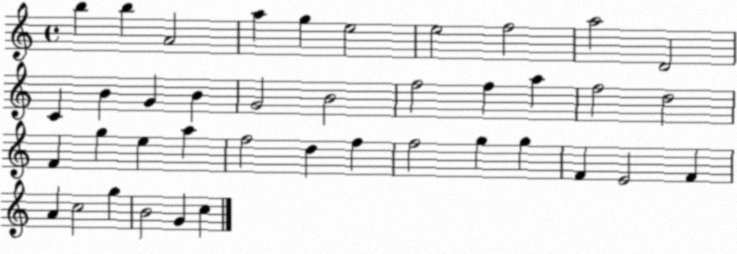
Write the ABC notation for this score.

X:1
T:
M:C
L:1/8
K:C
b2 b2 A4 | a2 g2 e4 | e4 f4 | a4 D4 |
C2 B2 G2 B2 | G4 B4 | f4 f2 a2 | f4 d4 |
F2 g2 e2 a2 | f4 d2 f2 | f4 g2 g2 | F2 E4 F2 |
A2 c4 g2 | B4 G2 c2 |]